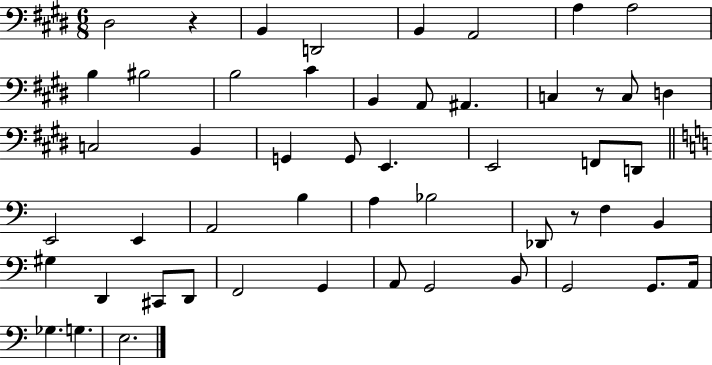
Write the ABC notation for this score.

X:1
T:
M:6/8
L:1/8
K:E clef=bass
D,4 z2 | B,,2 =D,,4 | B,,2 A,,4 | A,2 A,4 |
B,2 ^B,4 | B,4 C2 | B,,2 A,, ^A,,3 | =C,2 z =C, =D,2 |
=C,4 B,,2 | =G,,2 =G,, E,,3 | E,,4 =F,, =D,, ||
K:C clef=bass
E,,4 E,,2 | A,,4 B,2 | A,2 _B,4 | _D,, z F,2 B,,2 |
^G,2 D,,2 ^C,, D,, | F,,4 G,,2 | A,, G,,4 B,, | G,,4 G,,3/2 A,,/2 |
_G,3 =G,3 | E,6 |]